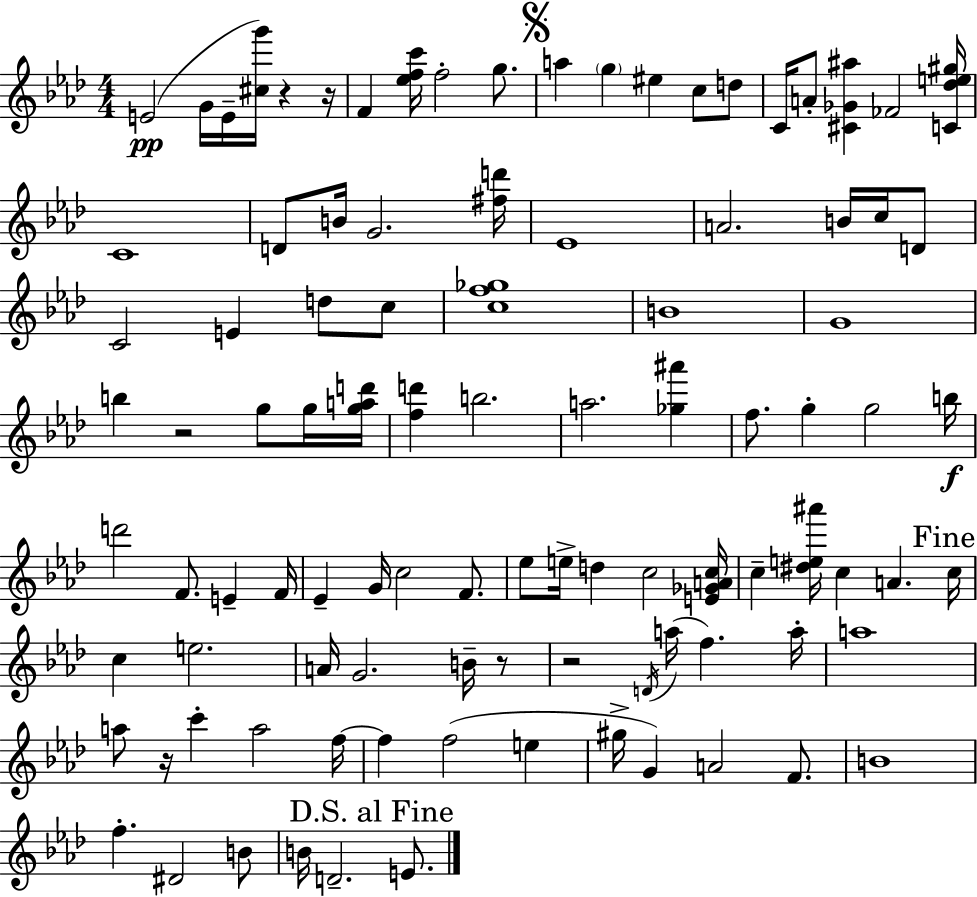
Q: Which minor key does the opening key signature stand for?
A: F minor